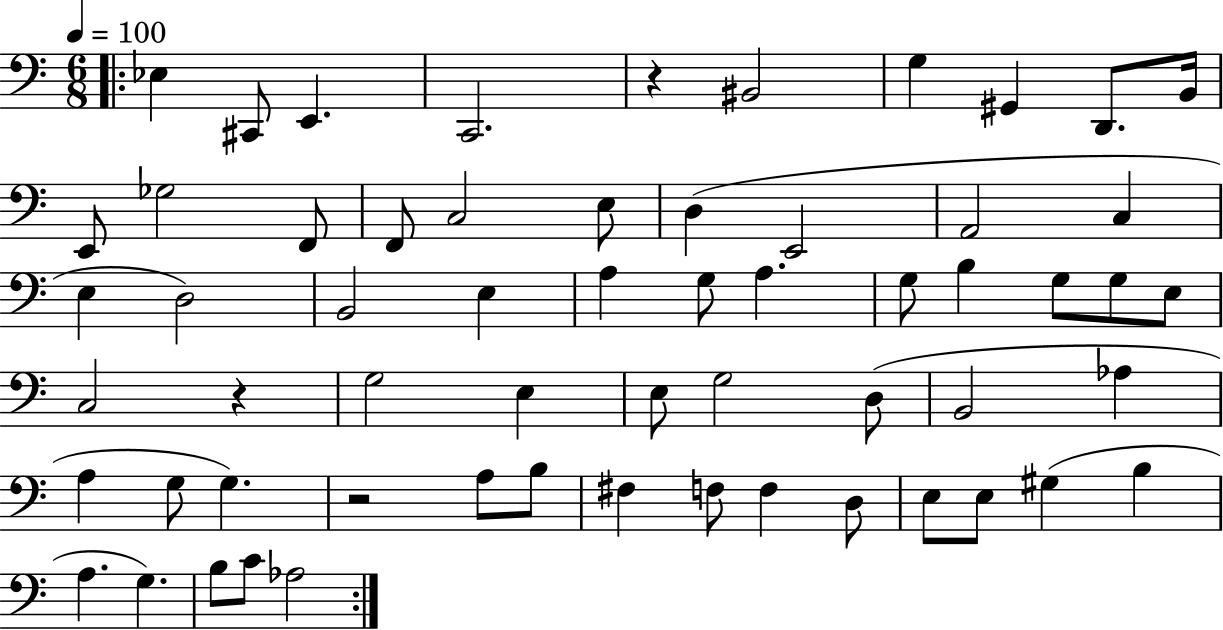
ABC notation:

X:1
T:
M:6/8
L:1/8
Q:1/4=100
K:C clef=bass
|: _E,2 ^C,, =E,,3 | C,,6 | z2 ^B,,4 | G,2 ^G,,2 D,,3/2 B,,/2 |
E,, _G,4 F,, | F,, C,4 E, | (D,2 E,,4 | A,,4 C,2 |
E,2 D,4) | B,,4 E,2 | A,2 G, A,3 | G, B,2 G, G, E, |
C,4 z2 | G,4 E,2 | E, G,4 (D, | B,,4 _A,2 |
A,2 G, G,3) | z4 A, B, | ^F,2 =F, =F,2 D, | E, E, (^G,2 B,2 |
A,3 G,3) | B, C _A,4 :|